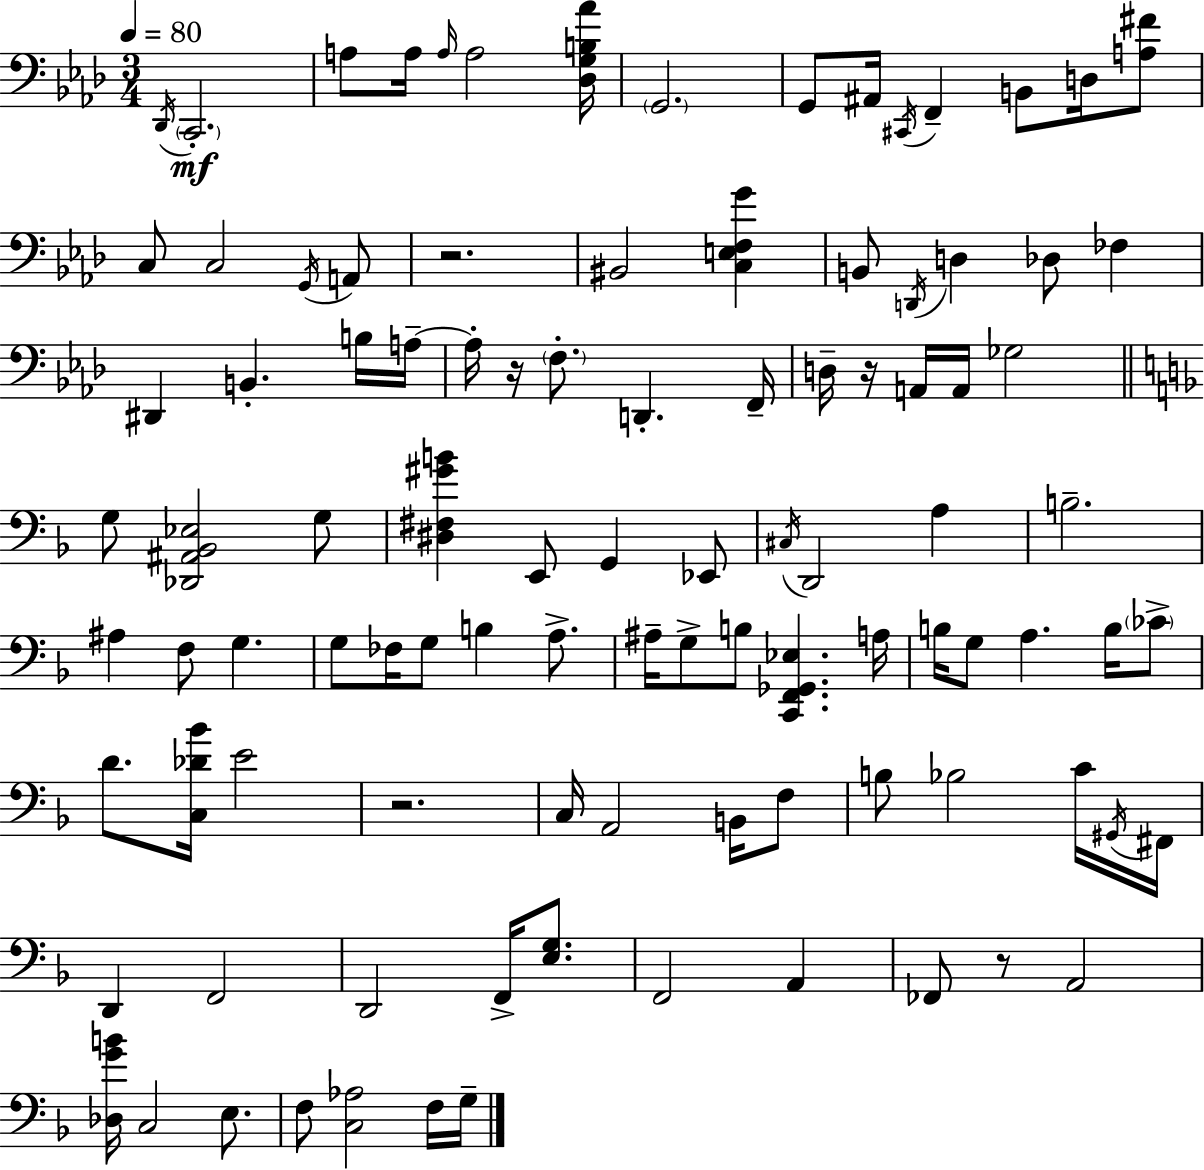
{Db2/s} C2/h. A3/e A3/s {A3/s} A3/h [Db3,G3,B3,Ab4]/s G2/h. G2/e A#2/s {C#2/s} F2/q B2/e D3/s [A3,F#4]/e C3/e C3/h {G2/s} A2/e R/h. B#2/h [C3,E3,F3,G4]/q B2/e {D2/s} D3/q Db3/e Fb3/q D#2/q B2/q. B3/s A3/s A3/s R/s F3/e. D2/q. F2/s D3/s R/s A2/s A2/s Gb3/h G3/e [Db2,A#2,Bb2,Eb3]/h G3/e [D#3,F#3,G#4,B4]/q E2/e G2/q Eb2/e {C#3/s} D2/h A3/q B3/h. A#3/q F3/e G3/q. G3/e Fb3/s G3/e B3/q A3/e. A#3/s G3/e B3/e [C2,F2,Gb2,Eb3]/q. A3/s B3/s G3/e A3/q. B3/s Cb4/e D4/e. [C3,Db4,Bb4]/s E4/h R/h. C3/s A2/h B2/s F3/e B3/e Bb3/h C4/s {G#2/s} F#2/s D2/q F2/h D2/h F2/s [E3,G3]/e. F2/h A2/q Fb2/e R/e A2/h [Db3,G4,B4]/s C3/h E3/e. F3/e [C3,Ab3]/h F3/s G3/s